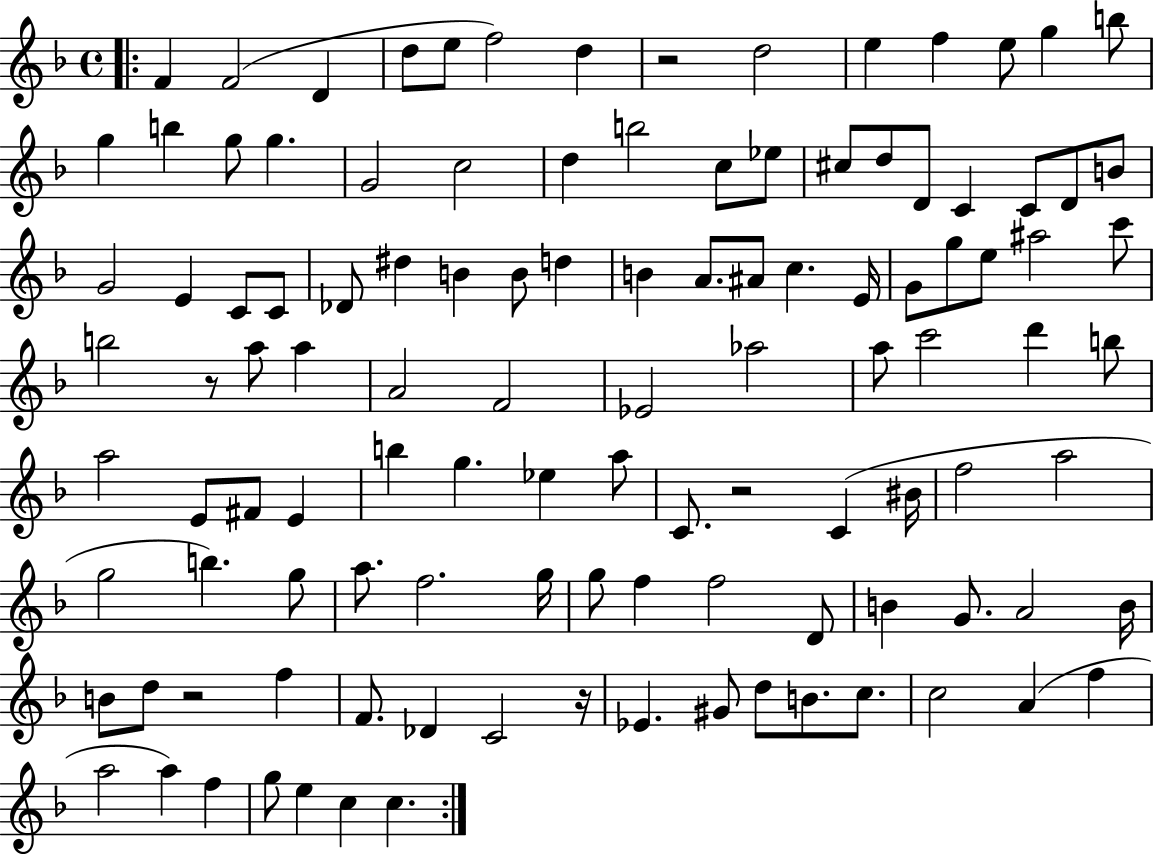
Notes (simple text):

F4/q F4/h D4/q D5/e E5/e F5/h D5/q R/h D5/h E5/q F5/q E5/e G5/q B5/e G5/q B5/q G5/e G5/q. G4/h C5/h D5/q B5/h C5/e Eb5/e C#5/e D5/e D4/e C4/q C4/e D4/e B4/e G4/h E4/q C4/e C4/e Db4/e D#5/q B4/q B4/e D5/q B4/q A4/e. A#4/e C5/q. E4/s G4/e G5/e E5/e A#5/h C6/e B5/h R/e A5/e A5/q A4/h F4/h Eb4/h Ab5/h A5/e C6/h D6/q B5/e A5/h E4/e F#4/e E4/q B5/q G5/q. Eb5/q A5/e C4/e. R/h C4/q B#4/s F5/h A5/h G5/h B5/q. G5/e A5/e. F5/h. G5/s G5/e F5/q F5/h D4/e B4/q G4/e. A4/h B4/s B4/e D5/e R/h F5/q F4/e. Db4/q C4/h R/s Eb4/q. G#4/e D5/e B4/e. C5/e. C5/h A4/q F5/q A5/h A5/q F5/q G5/e E5/q C5/q C5/q.